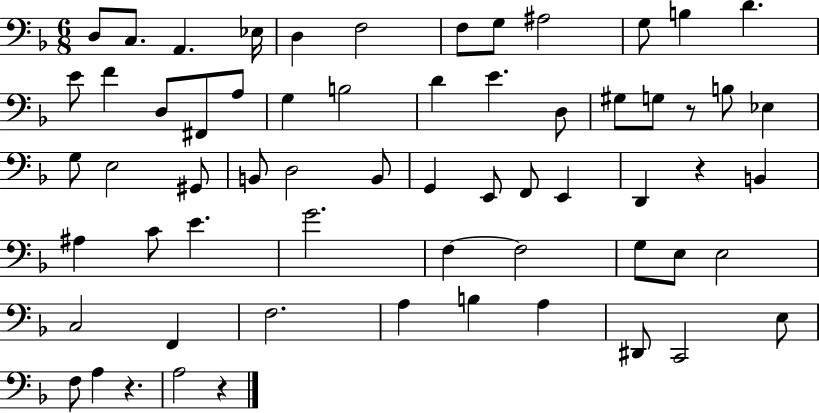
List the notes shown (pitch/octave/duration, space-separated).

D3/e C3/e. A2/q. Eb3/s D3/q F3/h F3/e G3/e A#3/h G3/e B3/q D4/q. E4/e F4/q D3/e F#2/e A3/e G3/q B3/h D4/q E4/q. D3/e G#3/e G3/e R/e B3/e Eb3/q G3/e E3/h G#2/e B2/e D3/h B2/e G2/q E2/e F2/e E2/q D2/q R/q B2/q A#3/q C4/e E4/q. G4/h. F3/q F3/h G3/e E3/e E3/h C3/h F2/q F3/h. A3/q B3/q A3/q D#2/e C2/h E3/e F3/e A3/q R/q. A3/h R/q